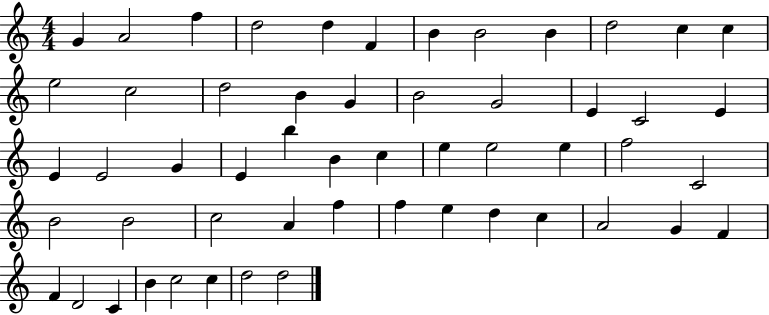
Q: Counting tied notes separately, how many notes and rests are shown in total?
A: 54